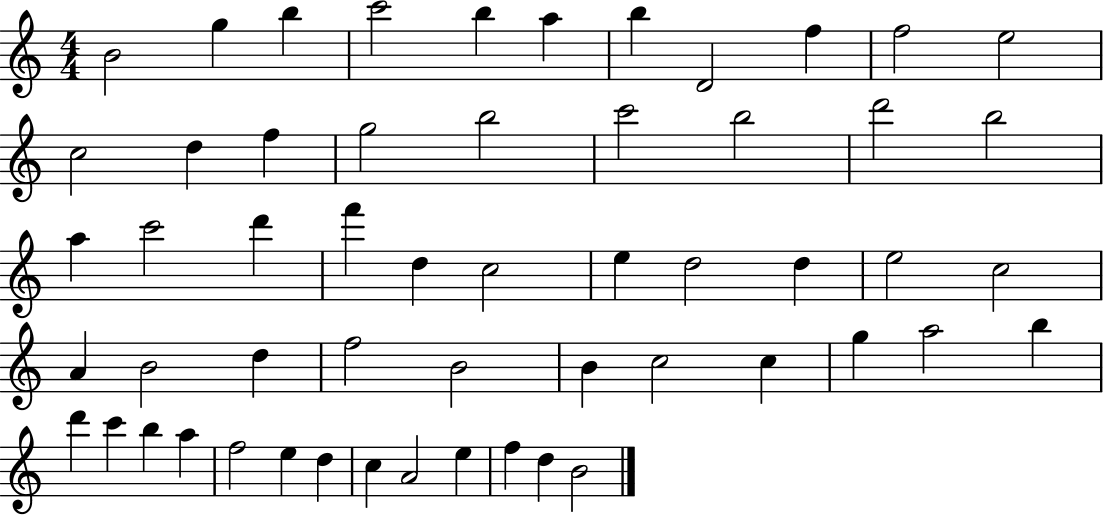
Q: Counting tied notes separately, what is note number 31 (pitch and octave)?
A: C5